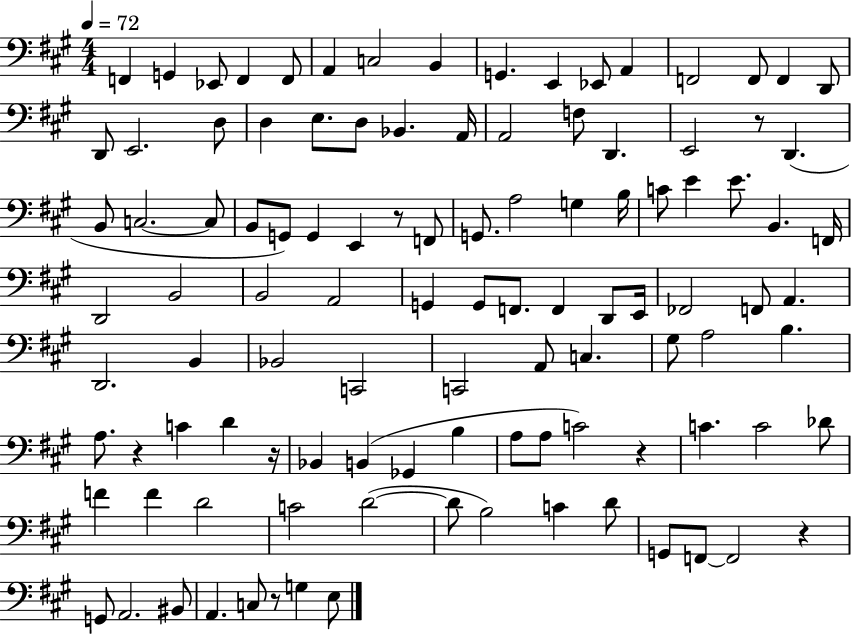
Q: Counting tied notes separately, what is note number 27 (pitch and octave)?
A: D2